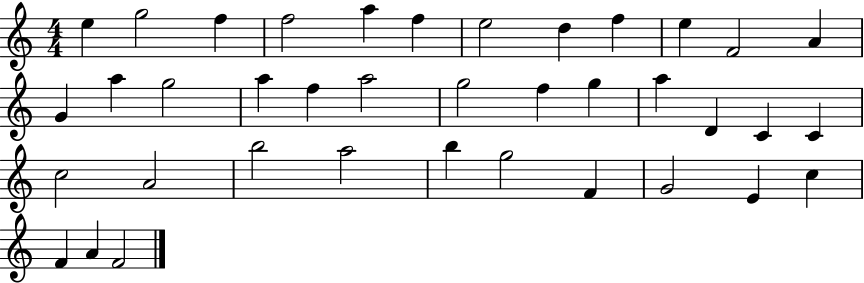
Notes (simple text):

E5/q G5/h F5/q F5/h A5/q F5/q E5/h D5/q F5/q E5/q F4/h A4/q G4/q A5/q G5/h A5/q F5/q A5/h G5/h F5/q G5/q A5/q D4/q C4/q C4/q C5/h A4/h B5/h A5/h B5/q G5/h F4/q G4/h E4/q C5/q F4/q A4/q F4/h